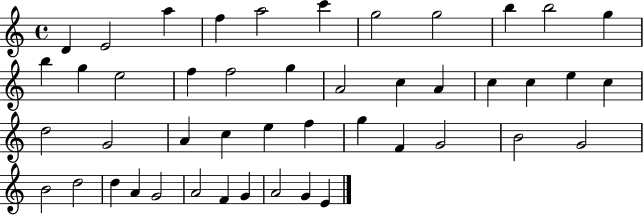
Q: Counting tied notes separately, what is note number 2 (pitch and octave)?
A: E4